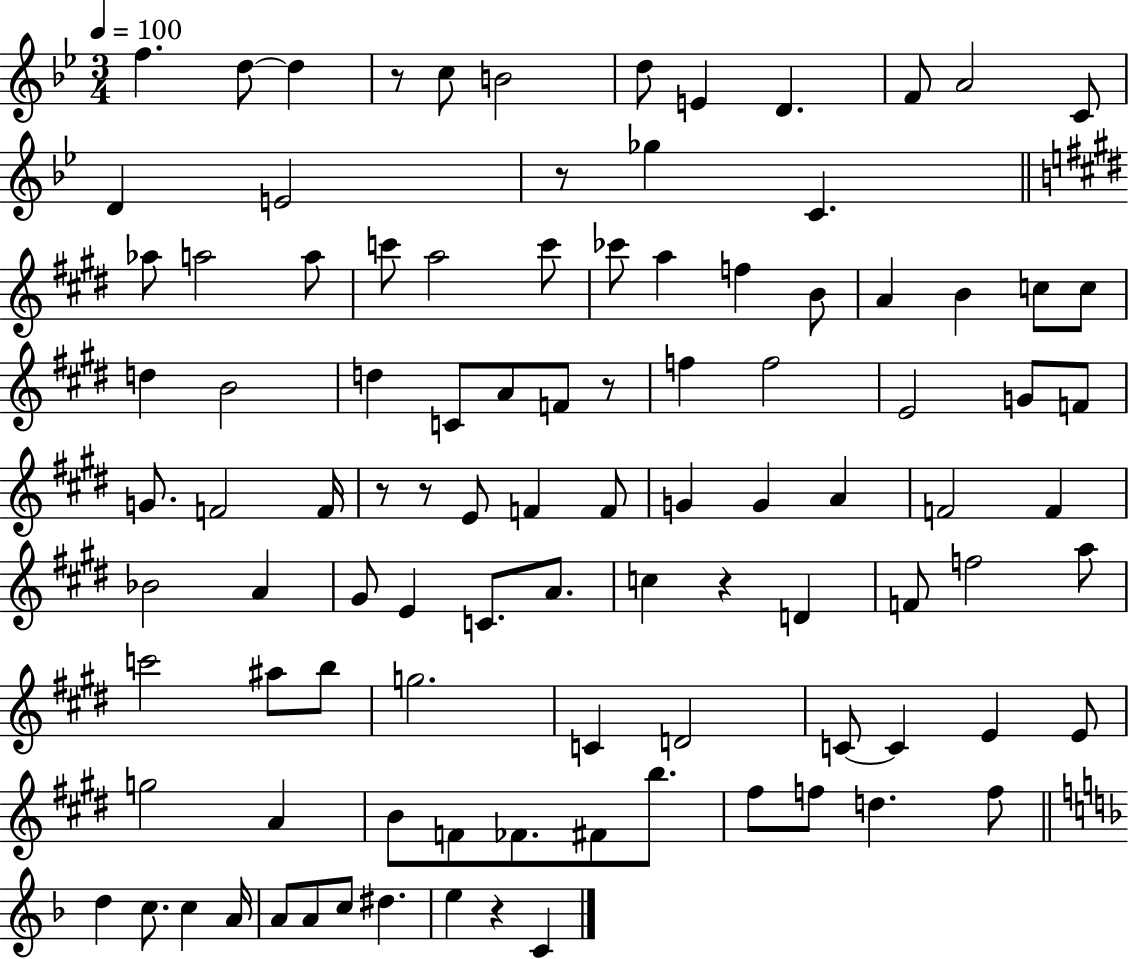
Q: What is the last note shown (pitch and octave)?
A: C4